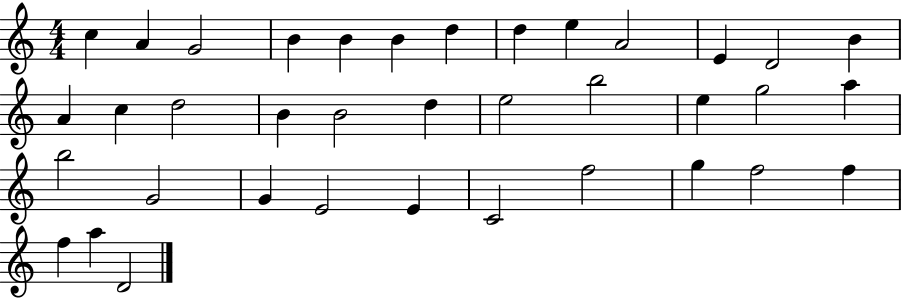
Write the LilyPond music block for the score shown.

{
  \clef treble
  \numericTimeSignature
  \time 4/4
  \key c \major
  c''4 a'4 g'2 | b'4 b'4 b'4 d''4 | d''4 e''4 a'2 | e'4 d'2 b'4 | \break a'4 c''4 d''2 | b'4 b'2 d''4 | e''2 b''2 | e''4 g''2 a''4 | \break b''2 g'2 | g'4 e'2 e'4 | c'2 f''2 | g''4 f''2 f''4 | \break f''4 a''4 d'2 | \bar "|."
}